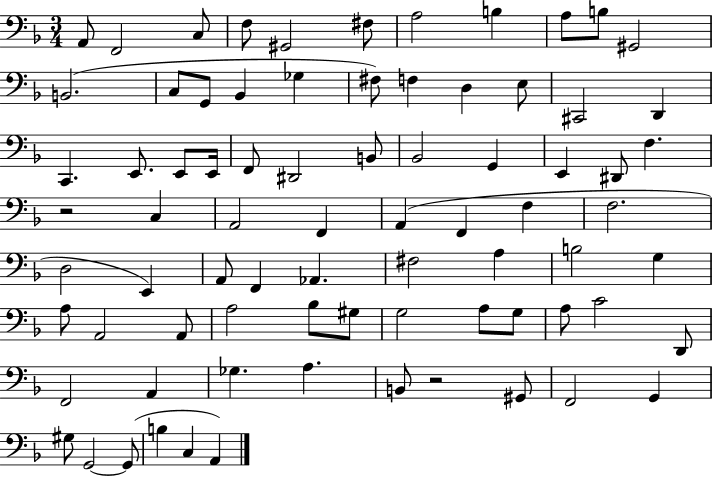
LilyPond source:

{
  \clef bass
  \numericTimeSignature
  \time 3/4
  \key f \major
  a,8 f,2 c8 | f8 gis,2 fis8 | a2 b4 | a8 b8 gis,2 | \break b,2.( | c8 g,8 bes,4 ges4 | fis8) f4 d4 e8 | cis,2 d,4 | \break c,4. e,8. e,8 e,16 | f,8 dis,2 b,8 | bes,2 g,4 | e,4 dis,8 f4. | \break r2 c4 | a,2 f,4 | a,4( f,4 f4 | f2. | \break d2 e,4) | a,8 f,4 aes,4. | fis2 a4 | b2 g4 | \break a8 a,2 a,8 | a2 bes8 gis8 | g2 a8 g8 | a8 c'2 d,8 | \break f,2 a,4 | ges4. a4. | b,8 r2 gis,8 | f,2 g,4 | \break gis8 g,2~ g,8( | b4 c4 a,4) | \bar "|."
}